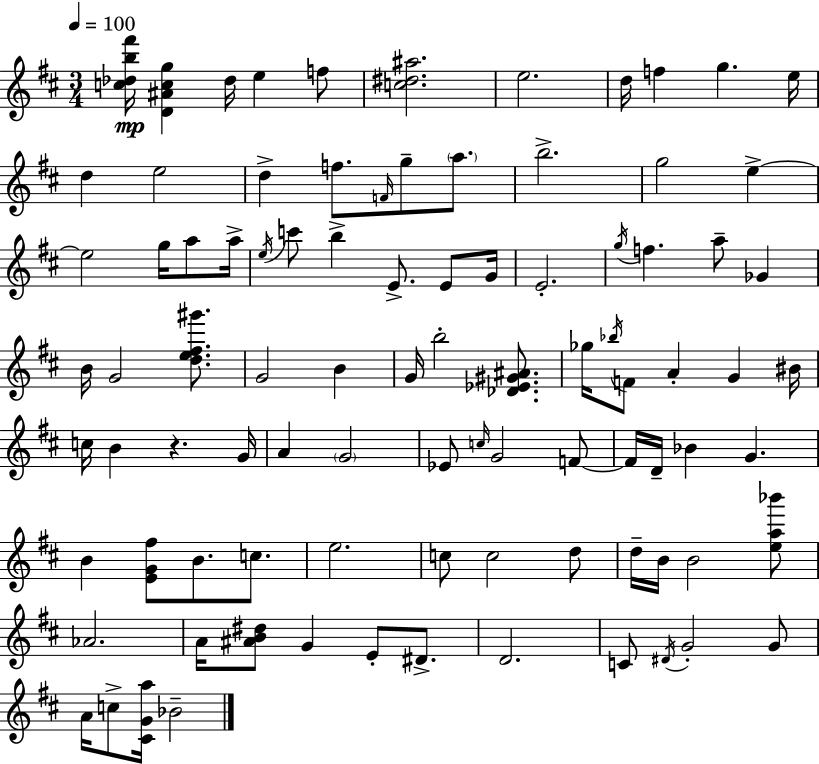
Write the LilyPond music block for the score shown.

{
  \clef treble
  \numericTimeSignature
  \time 3/4
  \key d \major
  \tempo 4 = 100
  <c'' des'' b'' fis'''>16\mp <d' ais' c'' g''>4 des''16 e''4 f''8 | <c'' dis'' ais''>2. | e''2. | d''16 f''4 g''4. e''16 | \break d''4 e''2 | d''4-> f''8. \grace { f'16 } g''8-- \parenthesize a''8. | b''2.-> | g''2 e''4->~ | \break e''2 g''16 a''8 a''16-> | \acciaccatura { e''16 } c'''8 b''4-> e'8.-> e'8 g'16 | e'2.-. | \acciaccatura { g''16 } f''4. a''8-- ges'4 | \break b'16 g'2 <d'' e'' fis'' gis'''>8. | g'2 b'4 | g'16 b''2-. <des' ees' gis' ais'>8. | ges''16 \acciaccatura { bes''16 } f'8 a'4-. g'4 bis'16 | \break c''16 b'4 r4. g'16 | a'4 \parenthesize g'2 | ees'8 \grace { c''16 } g'2 f'8~ | f'16 d'16-- bes'4 g'4. | \break b'4 <e' g' fis''>8 b'8. c''8. | e''2. | c''8 c''2 d''8 | d''16-- b'16 b'2 <e'' a'' bes'''>8 | \break aes'2. | a'16 <ais' b' dis''>8 g'4 e'8-. dis'8.-> | d'2. | c'8 \acciaccatura { dis'16 } g'2-. g'8 | \break a'16 c''8-> <cis' g' a''>16 bes'2-- | \bar "|."
}